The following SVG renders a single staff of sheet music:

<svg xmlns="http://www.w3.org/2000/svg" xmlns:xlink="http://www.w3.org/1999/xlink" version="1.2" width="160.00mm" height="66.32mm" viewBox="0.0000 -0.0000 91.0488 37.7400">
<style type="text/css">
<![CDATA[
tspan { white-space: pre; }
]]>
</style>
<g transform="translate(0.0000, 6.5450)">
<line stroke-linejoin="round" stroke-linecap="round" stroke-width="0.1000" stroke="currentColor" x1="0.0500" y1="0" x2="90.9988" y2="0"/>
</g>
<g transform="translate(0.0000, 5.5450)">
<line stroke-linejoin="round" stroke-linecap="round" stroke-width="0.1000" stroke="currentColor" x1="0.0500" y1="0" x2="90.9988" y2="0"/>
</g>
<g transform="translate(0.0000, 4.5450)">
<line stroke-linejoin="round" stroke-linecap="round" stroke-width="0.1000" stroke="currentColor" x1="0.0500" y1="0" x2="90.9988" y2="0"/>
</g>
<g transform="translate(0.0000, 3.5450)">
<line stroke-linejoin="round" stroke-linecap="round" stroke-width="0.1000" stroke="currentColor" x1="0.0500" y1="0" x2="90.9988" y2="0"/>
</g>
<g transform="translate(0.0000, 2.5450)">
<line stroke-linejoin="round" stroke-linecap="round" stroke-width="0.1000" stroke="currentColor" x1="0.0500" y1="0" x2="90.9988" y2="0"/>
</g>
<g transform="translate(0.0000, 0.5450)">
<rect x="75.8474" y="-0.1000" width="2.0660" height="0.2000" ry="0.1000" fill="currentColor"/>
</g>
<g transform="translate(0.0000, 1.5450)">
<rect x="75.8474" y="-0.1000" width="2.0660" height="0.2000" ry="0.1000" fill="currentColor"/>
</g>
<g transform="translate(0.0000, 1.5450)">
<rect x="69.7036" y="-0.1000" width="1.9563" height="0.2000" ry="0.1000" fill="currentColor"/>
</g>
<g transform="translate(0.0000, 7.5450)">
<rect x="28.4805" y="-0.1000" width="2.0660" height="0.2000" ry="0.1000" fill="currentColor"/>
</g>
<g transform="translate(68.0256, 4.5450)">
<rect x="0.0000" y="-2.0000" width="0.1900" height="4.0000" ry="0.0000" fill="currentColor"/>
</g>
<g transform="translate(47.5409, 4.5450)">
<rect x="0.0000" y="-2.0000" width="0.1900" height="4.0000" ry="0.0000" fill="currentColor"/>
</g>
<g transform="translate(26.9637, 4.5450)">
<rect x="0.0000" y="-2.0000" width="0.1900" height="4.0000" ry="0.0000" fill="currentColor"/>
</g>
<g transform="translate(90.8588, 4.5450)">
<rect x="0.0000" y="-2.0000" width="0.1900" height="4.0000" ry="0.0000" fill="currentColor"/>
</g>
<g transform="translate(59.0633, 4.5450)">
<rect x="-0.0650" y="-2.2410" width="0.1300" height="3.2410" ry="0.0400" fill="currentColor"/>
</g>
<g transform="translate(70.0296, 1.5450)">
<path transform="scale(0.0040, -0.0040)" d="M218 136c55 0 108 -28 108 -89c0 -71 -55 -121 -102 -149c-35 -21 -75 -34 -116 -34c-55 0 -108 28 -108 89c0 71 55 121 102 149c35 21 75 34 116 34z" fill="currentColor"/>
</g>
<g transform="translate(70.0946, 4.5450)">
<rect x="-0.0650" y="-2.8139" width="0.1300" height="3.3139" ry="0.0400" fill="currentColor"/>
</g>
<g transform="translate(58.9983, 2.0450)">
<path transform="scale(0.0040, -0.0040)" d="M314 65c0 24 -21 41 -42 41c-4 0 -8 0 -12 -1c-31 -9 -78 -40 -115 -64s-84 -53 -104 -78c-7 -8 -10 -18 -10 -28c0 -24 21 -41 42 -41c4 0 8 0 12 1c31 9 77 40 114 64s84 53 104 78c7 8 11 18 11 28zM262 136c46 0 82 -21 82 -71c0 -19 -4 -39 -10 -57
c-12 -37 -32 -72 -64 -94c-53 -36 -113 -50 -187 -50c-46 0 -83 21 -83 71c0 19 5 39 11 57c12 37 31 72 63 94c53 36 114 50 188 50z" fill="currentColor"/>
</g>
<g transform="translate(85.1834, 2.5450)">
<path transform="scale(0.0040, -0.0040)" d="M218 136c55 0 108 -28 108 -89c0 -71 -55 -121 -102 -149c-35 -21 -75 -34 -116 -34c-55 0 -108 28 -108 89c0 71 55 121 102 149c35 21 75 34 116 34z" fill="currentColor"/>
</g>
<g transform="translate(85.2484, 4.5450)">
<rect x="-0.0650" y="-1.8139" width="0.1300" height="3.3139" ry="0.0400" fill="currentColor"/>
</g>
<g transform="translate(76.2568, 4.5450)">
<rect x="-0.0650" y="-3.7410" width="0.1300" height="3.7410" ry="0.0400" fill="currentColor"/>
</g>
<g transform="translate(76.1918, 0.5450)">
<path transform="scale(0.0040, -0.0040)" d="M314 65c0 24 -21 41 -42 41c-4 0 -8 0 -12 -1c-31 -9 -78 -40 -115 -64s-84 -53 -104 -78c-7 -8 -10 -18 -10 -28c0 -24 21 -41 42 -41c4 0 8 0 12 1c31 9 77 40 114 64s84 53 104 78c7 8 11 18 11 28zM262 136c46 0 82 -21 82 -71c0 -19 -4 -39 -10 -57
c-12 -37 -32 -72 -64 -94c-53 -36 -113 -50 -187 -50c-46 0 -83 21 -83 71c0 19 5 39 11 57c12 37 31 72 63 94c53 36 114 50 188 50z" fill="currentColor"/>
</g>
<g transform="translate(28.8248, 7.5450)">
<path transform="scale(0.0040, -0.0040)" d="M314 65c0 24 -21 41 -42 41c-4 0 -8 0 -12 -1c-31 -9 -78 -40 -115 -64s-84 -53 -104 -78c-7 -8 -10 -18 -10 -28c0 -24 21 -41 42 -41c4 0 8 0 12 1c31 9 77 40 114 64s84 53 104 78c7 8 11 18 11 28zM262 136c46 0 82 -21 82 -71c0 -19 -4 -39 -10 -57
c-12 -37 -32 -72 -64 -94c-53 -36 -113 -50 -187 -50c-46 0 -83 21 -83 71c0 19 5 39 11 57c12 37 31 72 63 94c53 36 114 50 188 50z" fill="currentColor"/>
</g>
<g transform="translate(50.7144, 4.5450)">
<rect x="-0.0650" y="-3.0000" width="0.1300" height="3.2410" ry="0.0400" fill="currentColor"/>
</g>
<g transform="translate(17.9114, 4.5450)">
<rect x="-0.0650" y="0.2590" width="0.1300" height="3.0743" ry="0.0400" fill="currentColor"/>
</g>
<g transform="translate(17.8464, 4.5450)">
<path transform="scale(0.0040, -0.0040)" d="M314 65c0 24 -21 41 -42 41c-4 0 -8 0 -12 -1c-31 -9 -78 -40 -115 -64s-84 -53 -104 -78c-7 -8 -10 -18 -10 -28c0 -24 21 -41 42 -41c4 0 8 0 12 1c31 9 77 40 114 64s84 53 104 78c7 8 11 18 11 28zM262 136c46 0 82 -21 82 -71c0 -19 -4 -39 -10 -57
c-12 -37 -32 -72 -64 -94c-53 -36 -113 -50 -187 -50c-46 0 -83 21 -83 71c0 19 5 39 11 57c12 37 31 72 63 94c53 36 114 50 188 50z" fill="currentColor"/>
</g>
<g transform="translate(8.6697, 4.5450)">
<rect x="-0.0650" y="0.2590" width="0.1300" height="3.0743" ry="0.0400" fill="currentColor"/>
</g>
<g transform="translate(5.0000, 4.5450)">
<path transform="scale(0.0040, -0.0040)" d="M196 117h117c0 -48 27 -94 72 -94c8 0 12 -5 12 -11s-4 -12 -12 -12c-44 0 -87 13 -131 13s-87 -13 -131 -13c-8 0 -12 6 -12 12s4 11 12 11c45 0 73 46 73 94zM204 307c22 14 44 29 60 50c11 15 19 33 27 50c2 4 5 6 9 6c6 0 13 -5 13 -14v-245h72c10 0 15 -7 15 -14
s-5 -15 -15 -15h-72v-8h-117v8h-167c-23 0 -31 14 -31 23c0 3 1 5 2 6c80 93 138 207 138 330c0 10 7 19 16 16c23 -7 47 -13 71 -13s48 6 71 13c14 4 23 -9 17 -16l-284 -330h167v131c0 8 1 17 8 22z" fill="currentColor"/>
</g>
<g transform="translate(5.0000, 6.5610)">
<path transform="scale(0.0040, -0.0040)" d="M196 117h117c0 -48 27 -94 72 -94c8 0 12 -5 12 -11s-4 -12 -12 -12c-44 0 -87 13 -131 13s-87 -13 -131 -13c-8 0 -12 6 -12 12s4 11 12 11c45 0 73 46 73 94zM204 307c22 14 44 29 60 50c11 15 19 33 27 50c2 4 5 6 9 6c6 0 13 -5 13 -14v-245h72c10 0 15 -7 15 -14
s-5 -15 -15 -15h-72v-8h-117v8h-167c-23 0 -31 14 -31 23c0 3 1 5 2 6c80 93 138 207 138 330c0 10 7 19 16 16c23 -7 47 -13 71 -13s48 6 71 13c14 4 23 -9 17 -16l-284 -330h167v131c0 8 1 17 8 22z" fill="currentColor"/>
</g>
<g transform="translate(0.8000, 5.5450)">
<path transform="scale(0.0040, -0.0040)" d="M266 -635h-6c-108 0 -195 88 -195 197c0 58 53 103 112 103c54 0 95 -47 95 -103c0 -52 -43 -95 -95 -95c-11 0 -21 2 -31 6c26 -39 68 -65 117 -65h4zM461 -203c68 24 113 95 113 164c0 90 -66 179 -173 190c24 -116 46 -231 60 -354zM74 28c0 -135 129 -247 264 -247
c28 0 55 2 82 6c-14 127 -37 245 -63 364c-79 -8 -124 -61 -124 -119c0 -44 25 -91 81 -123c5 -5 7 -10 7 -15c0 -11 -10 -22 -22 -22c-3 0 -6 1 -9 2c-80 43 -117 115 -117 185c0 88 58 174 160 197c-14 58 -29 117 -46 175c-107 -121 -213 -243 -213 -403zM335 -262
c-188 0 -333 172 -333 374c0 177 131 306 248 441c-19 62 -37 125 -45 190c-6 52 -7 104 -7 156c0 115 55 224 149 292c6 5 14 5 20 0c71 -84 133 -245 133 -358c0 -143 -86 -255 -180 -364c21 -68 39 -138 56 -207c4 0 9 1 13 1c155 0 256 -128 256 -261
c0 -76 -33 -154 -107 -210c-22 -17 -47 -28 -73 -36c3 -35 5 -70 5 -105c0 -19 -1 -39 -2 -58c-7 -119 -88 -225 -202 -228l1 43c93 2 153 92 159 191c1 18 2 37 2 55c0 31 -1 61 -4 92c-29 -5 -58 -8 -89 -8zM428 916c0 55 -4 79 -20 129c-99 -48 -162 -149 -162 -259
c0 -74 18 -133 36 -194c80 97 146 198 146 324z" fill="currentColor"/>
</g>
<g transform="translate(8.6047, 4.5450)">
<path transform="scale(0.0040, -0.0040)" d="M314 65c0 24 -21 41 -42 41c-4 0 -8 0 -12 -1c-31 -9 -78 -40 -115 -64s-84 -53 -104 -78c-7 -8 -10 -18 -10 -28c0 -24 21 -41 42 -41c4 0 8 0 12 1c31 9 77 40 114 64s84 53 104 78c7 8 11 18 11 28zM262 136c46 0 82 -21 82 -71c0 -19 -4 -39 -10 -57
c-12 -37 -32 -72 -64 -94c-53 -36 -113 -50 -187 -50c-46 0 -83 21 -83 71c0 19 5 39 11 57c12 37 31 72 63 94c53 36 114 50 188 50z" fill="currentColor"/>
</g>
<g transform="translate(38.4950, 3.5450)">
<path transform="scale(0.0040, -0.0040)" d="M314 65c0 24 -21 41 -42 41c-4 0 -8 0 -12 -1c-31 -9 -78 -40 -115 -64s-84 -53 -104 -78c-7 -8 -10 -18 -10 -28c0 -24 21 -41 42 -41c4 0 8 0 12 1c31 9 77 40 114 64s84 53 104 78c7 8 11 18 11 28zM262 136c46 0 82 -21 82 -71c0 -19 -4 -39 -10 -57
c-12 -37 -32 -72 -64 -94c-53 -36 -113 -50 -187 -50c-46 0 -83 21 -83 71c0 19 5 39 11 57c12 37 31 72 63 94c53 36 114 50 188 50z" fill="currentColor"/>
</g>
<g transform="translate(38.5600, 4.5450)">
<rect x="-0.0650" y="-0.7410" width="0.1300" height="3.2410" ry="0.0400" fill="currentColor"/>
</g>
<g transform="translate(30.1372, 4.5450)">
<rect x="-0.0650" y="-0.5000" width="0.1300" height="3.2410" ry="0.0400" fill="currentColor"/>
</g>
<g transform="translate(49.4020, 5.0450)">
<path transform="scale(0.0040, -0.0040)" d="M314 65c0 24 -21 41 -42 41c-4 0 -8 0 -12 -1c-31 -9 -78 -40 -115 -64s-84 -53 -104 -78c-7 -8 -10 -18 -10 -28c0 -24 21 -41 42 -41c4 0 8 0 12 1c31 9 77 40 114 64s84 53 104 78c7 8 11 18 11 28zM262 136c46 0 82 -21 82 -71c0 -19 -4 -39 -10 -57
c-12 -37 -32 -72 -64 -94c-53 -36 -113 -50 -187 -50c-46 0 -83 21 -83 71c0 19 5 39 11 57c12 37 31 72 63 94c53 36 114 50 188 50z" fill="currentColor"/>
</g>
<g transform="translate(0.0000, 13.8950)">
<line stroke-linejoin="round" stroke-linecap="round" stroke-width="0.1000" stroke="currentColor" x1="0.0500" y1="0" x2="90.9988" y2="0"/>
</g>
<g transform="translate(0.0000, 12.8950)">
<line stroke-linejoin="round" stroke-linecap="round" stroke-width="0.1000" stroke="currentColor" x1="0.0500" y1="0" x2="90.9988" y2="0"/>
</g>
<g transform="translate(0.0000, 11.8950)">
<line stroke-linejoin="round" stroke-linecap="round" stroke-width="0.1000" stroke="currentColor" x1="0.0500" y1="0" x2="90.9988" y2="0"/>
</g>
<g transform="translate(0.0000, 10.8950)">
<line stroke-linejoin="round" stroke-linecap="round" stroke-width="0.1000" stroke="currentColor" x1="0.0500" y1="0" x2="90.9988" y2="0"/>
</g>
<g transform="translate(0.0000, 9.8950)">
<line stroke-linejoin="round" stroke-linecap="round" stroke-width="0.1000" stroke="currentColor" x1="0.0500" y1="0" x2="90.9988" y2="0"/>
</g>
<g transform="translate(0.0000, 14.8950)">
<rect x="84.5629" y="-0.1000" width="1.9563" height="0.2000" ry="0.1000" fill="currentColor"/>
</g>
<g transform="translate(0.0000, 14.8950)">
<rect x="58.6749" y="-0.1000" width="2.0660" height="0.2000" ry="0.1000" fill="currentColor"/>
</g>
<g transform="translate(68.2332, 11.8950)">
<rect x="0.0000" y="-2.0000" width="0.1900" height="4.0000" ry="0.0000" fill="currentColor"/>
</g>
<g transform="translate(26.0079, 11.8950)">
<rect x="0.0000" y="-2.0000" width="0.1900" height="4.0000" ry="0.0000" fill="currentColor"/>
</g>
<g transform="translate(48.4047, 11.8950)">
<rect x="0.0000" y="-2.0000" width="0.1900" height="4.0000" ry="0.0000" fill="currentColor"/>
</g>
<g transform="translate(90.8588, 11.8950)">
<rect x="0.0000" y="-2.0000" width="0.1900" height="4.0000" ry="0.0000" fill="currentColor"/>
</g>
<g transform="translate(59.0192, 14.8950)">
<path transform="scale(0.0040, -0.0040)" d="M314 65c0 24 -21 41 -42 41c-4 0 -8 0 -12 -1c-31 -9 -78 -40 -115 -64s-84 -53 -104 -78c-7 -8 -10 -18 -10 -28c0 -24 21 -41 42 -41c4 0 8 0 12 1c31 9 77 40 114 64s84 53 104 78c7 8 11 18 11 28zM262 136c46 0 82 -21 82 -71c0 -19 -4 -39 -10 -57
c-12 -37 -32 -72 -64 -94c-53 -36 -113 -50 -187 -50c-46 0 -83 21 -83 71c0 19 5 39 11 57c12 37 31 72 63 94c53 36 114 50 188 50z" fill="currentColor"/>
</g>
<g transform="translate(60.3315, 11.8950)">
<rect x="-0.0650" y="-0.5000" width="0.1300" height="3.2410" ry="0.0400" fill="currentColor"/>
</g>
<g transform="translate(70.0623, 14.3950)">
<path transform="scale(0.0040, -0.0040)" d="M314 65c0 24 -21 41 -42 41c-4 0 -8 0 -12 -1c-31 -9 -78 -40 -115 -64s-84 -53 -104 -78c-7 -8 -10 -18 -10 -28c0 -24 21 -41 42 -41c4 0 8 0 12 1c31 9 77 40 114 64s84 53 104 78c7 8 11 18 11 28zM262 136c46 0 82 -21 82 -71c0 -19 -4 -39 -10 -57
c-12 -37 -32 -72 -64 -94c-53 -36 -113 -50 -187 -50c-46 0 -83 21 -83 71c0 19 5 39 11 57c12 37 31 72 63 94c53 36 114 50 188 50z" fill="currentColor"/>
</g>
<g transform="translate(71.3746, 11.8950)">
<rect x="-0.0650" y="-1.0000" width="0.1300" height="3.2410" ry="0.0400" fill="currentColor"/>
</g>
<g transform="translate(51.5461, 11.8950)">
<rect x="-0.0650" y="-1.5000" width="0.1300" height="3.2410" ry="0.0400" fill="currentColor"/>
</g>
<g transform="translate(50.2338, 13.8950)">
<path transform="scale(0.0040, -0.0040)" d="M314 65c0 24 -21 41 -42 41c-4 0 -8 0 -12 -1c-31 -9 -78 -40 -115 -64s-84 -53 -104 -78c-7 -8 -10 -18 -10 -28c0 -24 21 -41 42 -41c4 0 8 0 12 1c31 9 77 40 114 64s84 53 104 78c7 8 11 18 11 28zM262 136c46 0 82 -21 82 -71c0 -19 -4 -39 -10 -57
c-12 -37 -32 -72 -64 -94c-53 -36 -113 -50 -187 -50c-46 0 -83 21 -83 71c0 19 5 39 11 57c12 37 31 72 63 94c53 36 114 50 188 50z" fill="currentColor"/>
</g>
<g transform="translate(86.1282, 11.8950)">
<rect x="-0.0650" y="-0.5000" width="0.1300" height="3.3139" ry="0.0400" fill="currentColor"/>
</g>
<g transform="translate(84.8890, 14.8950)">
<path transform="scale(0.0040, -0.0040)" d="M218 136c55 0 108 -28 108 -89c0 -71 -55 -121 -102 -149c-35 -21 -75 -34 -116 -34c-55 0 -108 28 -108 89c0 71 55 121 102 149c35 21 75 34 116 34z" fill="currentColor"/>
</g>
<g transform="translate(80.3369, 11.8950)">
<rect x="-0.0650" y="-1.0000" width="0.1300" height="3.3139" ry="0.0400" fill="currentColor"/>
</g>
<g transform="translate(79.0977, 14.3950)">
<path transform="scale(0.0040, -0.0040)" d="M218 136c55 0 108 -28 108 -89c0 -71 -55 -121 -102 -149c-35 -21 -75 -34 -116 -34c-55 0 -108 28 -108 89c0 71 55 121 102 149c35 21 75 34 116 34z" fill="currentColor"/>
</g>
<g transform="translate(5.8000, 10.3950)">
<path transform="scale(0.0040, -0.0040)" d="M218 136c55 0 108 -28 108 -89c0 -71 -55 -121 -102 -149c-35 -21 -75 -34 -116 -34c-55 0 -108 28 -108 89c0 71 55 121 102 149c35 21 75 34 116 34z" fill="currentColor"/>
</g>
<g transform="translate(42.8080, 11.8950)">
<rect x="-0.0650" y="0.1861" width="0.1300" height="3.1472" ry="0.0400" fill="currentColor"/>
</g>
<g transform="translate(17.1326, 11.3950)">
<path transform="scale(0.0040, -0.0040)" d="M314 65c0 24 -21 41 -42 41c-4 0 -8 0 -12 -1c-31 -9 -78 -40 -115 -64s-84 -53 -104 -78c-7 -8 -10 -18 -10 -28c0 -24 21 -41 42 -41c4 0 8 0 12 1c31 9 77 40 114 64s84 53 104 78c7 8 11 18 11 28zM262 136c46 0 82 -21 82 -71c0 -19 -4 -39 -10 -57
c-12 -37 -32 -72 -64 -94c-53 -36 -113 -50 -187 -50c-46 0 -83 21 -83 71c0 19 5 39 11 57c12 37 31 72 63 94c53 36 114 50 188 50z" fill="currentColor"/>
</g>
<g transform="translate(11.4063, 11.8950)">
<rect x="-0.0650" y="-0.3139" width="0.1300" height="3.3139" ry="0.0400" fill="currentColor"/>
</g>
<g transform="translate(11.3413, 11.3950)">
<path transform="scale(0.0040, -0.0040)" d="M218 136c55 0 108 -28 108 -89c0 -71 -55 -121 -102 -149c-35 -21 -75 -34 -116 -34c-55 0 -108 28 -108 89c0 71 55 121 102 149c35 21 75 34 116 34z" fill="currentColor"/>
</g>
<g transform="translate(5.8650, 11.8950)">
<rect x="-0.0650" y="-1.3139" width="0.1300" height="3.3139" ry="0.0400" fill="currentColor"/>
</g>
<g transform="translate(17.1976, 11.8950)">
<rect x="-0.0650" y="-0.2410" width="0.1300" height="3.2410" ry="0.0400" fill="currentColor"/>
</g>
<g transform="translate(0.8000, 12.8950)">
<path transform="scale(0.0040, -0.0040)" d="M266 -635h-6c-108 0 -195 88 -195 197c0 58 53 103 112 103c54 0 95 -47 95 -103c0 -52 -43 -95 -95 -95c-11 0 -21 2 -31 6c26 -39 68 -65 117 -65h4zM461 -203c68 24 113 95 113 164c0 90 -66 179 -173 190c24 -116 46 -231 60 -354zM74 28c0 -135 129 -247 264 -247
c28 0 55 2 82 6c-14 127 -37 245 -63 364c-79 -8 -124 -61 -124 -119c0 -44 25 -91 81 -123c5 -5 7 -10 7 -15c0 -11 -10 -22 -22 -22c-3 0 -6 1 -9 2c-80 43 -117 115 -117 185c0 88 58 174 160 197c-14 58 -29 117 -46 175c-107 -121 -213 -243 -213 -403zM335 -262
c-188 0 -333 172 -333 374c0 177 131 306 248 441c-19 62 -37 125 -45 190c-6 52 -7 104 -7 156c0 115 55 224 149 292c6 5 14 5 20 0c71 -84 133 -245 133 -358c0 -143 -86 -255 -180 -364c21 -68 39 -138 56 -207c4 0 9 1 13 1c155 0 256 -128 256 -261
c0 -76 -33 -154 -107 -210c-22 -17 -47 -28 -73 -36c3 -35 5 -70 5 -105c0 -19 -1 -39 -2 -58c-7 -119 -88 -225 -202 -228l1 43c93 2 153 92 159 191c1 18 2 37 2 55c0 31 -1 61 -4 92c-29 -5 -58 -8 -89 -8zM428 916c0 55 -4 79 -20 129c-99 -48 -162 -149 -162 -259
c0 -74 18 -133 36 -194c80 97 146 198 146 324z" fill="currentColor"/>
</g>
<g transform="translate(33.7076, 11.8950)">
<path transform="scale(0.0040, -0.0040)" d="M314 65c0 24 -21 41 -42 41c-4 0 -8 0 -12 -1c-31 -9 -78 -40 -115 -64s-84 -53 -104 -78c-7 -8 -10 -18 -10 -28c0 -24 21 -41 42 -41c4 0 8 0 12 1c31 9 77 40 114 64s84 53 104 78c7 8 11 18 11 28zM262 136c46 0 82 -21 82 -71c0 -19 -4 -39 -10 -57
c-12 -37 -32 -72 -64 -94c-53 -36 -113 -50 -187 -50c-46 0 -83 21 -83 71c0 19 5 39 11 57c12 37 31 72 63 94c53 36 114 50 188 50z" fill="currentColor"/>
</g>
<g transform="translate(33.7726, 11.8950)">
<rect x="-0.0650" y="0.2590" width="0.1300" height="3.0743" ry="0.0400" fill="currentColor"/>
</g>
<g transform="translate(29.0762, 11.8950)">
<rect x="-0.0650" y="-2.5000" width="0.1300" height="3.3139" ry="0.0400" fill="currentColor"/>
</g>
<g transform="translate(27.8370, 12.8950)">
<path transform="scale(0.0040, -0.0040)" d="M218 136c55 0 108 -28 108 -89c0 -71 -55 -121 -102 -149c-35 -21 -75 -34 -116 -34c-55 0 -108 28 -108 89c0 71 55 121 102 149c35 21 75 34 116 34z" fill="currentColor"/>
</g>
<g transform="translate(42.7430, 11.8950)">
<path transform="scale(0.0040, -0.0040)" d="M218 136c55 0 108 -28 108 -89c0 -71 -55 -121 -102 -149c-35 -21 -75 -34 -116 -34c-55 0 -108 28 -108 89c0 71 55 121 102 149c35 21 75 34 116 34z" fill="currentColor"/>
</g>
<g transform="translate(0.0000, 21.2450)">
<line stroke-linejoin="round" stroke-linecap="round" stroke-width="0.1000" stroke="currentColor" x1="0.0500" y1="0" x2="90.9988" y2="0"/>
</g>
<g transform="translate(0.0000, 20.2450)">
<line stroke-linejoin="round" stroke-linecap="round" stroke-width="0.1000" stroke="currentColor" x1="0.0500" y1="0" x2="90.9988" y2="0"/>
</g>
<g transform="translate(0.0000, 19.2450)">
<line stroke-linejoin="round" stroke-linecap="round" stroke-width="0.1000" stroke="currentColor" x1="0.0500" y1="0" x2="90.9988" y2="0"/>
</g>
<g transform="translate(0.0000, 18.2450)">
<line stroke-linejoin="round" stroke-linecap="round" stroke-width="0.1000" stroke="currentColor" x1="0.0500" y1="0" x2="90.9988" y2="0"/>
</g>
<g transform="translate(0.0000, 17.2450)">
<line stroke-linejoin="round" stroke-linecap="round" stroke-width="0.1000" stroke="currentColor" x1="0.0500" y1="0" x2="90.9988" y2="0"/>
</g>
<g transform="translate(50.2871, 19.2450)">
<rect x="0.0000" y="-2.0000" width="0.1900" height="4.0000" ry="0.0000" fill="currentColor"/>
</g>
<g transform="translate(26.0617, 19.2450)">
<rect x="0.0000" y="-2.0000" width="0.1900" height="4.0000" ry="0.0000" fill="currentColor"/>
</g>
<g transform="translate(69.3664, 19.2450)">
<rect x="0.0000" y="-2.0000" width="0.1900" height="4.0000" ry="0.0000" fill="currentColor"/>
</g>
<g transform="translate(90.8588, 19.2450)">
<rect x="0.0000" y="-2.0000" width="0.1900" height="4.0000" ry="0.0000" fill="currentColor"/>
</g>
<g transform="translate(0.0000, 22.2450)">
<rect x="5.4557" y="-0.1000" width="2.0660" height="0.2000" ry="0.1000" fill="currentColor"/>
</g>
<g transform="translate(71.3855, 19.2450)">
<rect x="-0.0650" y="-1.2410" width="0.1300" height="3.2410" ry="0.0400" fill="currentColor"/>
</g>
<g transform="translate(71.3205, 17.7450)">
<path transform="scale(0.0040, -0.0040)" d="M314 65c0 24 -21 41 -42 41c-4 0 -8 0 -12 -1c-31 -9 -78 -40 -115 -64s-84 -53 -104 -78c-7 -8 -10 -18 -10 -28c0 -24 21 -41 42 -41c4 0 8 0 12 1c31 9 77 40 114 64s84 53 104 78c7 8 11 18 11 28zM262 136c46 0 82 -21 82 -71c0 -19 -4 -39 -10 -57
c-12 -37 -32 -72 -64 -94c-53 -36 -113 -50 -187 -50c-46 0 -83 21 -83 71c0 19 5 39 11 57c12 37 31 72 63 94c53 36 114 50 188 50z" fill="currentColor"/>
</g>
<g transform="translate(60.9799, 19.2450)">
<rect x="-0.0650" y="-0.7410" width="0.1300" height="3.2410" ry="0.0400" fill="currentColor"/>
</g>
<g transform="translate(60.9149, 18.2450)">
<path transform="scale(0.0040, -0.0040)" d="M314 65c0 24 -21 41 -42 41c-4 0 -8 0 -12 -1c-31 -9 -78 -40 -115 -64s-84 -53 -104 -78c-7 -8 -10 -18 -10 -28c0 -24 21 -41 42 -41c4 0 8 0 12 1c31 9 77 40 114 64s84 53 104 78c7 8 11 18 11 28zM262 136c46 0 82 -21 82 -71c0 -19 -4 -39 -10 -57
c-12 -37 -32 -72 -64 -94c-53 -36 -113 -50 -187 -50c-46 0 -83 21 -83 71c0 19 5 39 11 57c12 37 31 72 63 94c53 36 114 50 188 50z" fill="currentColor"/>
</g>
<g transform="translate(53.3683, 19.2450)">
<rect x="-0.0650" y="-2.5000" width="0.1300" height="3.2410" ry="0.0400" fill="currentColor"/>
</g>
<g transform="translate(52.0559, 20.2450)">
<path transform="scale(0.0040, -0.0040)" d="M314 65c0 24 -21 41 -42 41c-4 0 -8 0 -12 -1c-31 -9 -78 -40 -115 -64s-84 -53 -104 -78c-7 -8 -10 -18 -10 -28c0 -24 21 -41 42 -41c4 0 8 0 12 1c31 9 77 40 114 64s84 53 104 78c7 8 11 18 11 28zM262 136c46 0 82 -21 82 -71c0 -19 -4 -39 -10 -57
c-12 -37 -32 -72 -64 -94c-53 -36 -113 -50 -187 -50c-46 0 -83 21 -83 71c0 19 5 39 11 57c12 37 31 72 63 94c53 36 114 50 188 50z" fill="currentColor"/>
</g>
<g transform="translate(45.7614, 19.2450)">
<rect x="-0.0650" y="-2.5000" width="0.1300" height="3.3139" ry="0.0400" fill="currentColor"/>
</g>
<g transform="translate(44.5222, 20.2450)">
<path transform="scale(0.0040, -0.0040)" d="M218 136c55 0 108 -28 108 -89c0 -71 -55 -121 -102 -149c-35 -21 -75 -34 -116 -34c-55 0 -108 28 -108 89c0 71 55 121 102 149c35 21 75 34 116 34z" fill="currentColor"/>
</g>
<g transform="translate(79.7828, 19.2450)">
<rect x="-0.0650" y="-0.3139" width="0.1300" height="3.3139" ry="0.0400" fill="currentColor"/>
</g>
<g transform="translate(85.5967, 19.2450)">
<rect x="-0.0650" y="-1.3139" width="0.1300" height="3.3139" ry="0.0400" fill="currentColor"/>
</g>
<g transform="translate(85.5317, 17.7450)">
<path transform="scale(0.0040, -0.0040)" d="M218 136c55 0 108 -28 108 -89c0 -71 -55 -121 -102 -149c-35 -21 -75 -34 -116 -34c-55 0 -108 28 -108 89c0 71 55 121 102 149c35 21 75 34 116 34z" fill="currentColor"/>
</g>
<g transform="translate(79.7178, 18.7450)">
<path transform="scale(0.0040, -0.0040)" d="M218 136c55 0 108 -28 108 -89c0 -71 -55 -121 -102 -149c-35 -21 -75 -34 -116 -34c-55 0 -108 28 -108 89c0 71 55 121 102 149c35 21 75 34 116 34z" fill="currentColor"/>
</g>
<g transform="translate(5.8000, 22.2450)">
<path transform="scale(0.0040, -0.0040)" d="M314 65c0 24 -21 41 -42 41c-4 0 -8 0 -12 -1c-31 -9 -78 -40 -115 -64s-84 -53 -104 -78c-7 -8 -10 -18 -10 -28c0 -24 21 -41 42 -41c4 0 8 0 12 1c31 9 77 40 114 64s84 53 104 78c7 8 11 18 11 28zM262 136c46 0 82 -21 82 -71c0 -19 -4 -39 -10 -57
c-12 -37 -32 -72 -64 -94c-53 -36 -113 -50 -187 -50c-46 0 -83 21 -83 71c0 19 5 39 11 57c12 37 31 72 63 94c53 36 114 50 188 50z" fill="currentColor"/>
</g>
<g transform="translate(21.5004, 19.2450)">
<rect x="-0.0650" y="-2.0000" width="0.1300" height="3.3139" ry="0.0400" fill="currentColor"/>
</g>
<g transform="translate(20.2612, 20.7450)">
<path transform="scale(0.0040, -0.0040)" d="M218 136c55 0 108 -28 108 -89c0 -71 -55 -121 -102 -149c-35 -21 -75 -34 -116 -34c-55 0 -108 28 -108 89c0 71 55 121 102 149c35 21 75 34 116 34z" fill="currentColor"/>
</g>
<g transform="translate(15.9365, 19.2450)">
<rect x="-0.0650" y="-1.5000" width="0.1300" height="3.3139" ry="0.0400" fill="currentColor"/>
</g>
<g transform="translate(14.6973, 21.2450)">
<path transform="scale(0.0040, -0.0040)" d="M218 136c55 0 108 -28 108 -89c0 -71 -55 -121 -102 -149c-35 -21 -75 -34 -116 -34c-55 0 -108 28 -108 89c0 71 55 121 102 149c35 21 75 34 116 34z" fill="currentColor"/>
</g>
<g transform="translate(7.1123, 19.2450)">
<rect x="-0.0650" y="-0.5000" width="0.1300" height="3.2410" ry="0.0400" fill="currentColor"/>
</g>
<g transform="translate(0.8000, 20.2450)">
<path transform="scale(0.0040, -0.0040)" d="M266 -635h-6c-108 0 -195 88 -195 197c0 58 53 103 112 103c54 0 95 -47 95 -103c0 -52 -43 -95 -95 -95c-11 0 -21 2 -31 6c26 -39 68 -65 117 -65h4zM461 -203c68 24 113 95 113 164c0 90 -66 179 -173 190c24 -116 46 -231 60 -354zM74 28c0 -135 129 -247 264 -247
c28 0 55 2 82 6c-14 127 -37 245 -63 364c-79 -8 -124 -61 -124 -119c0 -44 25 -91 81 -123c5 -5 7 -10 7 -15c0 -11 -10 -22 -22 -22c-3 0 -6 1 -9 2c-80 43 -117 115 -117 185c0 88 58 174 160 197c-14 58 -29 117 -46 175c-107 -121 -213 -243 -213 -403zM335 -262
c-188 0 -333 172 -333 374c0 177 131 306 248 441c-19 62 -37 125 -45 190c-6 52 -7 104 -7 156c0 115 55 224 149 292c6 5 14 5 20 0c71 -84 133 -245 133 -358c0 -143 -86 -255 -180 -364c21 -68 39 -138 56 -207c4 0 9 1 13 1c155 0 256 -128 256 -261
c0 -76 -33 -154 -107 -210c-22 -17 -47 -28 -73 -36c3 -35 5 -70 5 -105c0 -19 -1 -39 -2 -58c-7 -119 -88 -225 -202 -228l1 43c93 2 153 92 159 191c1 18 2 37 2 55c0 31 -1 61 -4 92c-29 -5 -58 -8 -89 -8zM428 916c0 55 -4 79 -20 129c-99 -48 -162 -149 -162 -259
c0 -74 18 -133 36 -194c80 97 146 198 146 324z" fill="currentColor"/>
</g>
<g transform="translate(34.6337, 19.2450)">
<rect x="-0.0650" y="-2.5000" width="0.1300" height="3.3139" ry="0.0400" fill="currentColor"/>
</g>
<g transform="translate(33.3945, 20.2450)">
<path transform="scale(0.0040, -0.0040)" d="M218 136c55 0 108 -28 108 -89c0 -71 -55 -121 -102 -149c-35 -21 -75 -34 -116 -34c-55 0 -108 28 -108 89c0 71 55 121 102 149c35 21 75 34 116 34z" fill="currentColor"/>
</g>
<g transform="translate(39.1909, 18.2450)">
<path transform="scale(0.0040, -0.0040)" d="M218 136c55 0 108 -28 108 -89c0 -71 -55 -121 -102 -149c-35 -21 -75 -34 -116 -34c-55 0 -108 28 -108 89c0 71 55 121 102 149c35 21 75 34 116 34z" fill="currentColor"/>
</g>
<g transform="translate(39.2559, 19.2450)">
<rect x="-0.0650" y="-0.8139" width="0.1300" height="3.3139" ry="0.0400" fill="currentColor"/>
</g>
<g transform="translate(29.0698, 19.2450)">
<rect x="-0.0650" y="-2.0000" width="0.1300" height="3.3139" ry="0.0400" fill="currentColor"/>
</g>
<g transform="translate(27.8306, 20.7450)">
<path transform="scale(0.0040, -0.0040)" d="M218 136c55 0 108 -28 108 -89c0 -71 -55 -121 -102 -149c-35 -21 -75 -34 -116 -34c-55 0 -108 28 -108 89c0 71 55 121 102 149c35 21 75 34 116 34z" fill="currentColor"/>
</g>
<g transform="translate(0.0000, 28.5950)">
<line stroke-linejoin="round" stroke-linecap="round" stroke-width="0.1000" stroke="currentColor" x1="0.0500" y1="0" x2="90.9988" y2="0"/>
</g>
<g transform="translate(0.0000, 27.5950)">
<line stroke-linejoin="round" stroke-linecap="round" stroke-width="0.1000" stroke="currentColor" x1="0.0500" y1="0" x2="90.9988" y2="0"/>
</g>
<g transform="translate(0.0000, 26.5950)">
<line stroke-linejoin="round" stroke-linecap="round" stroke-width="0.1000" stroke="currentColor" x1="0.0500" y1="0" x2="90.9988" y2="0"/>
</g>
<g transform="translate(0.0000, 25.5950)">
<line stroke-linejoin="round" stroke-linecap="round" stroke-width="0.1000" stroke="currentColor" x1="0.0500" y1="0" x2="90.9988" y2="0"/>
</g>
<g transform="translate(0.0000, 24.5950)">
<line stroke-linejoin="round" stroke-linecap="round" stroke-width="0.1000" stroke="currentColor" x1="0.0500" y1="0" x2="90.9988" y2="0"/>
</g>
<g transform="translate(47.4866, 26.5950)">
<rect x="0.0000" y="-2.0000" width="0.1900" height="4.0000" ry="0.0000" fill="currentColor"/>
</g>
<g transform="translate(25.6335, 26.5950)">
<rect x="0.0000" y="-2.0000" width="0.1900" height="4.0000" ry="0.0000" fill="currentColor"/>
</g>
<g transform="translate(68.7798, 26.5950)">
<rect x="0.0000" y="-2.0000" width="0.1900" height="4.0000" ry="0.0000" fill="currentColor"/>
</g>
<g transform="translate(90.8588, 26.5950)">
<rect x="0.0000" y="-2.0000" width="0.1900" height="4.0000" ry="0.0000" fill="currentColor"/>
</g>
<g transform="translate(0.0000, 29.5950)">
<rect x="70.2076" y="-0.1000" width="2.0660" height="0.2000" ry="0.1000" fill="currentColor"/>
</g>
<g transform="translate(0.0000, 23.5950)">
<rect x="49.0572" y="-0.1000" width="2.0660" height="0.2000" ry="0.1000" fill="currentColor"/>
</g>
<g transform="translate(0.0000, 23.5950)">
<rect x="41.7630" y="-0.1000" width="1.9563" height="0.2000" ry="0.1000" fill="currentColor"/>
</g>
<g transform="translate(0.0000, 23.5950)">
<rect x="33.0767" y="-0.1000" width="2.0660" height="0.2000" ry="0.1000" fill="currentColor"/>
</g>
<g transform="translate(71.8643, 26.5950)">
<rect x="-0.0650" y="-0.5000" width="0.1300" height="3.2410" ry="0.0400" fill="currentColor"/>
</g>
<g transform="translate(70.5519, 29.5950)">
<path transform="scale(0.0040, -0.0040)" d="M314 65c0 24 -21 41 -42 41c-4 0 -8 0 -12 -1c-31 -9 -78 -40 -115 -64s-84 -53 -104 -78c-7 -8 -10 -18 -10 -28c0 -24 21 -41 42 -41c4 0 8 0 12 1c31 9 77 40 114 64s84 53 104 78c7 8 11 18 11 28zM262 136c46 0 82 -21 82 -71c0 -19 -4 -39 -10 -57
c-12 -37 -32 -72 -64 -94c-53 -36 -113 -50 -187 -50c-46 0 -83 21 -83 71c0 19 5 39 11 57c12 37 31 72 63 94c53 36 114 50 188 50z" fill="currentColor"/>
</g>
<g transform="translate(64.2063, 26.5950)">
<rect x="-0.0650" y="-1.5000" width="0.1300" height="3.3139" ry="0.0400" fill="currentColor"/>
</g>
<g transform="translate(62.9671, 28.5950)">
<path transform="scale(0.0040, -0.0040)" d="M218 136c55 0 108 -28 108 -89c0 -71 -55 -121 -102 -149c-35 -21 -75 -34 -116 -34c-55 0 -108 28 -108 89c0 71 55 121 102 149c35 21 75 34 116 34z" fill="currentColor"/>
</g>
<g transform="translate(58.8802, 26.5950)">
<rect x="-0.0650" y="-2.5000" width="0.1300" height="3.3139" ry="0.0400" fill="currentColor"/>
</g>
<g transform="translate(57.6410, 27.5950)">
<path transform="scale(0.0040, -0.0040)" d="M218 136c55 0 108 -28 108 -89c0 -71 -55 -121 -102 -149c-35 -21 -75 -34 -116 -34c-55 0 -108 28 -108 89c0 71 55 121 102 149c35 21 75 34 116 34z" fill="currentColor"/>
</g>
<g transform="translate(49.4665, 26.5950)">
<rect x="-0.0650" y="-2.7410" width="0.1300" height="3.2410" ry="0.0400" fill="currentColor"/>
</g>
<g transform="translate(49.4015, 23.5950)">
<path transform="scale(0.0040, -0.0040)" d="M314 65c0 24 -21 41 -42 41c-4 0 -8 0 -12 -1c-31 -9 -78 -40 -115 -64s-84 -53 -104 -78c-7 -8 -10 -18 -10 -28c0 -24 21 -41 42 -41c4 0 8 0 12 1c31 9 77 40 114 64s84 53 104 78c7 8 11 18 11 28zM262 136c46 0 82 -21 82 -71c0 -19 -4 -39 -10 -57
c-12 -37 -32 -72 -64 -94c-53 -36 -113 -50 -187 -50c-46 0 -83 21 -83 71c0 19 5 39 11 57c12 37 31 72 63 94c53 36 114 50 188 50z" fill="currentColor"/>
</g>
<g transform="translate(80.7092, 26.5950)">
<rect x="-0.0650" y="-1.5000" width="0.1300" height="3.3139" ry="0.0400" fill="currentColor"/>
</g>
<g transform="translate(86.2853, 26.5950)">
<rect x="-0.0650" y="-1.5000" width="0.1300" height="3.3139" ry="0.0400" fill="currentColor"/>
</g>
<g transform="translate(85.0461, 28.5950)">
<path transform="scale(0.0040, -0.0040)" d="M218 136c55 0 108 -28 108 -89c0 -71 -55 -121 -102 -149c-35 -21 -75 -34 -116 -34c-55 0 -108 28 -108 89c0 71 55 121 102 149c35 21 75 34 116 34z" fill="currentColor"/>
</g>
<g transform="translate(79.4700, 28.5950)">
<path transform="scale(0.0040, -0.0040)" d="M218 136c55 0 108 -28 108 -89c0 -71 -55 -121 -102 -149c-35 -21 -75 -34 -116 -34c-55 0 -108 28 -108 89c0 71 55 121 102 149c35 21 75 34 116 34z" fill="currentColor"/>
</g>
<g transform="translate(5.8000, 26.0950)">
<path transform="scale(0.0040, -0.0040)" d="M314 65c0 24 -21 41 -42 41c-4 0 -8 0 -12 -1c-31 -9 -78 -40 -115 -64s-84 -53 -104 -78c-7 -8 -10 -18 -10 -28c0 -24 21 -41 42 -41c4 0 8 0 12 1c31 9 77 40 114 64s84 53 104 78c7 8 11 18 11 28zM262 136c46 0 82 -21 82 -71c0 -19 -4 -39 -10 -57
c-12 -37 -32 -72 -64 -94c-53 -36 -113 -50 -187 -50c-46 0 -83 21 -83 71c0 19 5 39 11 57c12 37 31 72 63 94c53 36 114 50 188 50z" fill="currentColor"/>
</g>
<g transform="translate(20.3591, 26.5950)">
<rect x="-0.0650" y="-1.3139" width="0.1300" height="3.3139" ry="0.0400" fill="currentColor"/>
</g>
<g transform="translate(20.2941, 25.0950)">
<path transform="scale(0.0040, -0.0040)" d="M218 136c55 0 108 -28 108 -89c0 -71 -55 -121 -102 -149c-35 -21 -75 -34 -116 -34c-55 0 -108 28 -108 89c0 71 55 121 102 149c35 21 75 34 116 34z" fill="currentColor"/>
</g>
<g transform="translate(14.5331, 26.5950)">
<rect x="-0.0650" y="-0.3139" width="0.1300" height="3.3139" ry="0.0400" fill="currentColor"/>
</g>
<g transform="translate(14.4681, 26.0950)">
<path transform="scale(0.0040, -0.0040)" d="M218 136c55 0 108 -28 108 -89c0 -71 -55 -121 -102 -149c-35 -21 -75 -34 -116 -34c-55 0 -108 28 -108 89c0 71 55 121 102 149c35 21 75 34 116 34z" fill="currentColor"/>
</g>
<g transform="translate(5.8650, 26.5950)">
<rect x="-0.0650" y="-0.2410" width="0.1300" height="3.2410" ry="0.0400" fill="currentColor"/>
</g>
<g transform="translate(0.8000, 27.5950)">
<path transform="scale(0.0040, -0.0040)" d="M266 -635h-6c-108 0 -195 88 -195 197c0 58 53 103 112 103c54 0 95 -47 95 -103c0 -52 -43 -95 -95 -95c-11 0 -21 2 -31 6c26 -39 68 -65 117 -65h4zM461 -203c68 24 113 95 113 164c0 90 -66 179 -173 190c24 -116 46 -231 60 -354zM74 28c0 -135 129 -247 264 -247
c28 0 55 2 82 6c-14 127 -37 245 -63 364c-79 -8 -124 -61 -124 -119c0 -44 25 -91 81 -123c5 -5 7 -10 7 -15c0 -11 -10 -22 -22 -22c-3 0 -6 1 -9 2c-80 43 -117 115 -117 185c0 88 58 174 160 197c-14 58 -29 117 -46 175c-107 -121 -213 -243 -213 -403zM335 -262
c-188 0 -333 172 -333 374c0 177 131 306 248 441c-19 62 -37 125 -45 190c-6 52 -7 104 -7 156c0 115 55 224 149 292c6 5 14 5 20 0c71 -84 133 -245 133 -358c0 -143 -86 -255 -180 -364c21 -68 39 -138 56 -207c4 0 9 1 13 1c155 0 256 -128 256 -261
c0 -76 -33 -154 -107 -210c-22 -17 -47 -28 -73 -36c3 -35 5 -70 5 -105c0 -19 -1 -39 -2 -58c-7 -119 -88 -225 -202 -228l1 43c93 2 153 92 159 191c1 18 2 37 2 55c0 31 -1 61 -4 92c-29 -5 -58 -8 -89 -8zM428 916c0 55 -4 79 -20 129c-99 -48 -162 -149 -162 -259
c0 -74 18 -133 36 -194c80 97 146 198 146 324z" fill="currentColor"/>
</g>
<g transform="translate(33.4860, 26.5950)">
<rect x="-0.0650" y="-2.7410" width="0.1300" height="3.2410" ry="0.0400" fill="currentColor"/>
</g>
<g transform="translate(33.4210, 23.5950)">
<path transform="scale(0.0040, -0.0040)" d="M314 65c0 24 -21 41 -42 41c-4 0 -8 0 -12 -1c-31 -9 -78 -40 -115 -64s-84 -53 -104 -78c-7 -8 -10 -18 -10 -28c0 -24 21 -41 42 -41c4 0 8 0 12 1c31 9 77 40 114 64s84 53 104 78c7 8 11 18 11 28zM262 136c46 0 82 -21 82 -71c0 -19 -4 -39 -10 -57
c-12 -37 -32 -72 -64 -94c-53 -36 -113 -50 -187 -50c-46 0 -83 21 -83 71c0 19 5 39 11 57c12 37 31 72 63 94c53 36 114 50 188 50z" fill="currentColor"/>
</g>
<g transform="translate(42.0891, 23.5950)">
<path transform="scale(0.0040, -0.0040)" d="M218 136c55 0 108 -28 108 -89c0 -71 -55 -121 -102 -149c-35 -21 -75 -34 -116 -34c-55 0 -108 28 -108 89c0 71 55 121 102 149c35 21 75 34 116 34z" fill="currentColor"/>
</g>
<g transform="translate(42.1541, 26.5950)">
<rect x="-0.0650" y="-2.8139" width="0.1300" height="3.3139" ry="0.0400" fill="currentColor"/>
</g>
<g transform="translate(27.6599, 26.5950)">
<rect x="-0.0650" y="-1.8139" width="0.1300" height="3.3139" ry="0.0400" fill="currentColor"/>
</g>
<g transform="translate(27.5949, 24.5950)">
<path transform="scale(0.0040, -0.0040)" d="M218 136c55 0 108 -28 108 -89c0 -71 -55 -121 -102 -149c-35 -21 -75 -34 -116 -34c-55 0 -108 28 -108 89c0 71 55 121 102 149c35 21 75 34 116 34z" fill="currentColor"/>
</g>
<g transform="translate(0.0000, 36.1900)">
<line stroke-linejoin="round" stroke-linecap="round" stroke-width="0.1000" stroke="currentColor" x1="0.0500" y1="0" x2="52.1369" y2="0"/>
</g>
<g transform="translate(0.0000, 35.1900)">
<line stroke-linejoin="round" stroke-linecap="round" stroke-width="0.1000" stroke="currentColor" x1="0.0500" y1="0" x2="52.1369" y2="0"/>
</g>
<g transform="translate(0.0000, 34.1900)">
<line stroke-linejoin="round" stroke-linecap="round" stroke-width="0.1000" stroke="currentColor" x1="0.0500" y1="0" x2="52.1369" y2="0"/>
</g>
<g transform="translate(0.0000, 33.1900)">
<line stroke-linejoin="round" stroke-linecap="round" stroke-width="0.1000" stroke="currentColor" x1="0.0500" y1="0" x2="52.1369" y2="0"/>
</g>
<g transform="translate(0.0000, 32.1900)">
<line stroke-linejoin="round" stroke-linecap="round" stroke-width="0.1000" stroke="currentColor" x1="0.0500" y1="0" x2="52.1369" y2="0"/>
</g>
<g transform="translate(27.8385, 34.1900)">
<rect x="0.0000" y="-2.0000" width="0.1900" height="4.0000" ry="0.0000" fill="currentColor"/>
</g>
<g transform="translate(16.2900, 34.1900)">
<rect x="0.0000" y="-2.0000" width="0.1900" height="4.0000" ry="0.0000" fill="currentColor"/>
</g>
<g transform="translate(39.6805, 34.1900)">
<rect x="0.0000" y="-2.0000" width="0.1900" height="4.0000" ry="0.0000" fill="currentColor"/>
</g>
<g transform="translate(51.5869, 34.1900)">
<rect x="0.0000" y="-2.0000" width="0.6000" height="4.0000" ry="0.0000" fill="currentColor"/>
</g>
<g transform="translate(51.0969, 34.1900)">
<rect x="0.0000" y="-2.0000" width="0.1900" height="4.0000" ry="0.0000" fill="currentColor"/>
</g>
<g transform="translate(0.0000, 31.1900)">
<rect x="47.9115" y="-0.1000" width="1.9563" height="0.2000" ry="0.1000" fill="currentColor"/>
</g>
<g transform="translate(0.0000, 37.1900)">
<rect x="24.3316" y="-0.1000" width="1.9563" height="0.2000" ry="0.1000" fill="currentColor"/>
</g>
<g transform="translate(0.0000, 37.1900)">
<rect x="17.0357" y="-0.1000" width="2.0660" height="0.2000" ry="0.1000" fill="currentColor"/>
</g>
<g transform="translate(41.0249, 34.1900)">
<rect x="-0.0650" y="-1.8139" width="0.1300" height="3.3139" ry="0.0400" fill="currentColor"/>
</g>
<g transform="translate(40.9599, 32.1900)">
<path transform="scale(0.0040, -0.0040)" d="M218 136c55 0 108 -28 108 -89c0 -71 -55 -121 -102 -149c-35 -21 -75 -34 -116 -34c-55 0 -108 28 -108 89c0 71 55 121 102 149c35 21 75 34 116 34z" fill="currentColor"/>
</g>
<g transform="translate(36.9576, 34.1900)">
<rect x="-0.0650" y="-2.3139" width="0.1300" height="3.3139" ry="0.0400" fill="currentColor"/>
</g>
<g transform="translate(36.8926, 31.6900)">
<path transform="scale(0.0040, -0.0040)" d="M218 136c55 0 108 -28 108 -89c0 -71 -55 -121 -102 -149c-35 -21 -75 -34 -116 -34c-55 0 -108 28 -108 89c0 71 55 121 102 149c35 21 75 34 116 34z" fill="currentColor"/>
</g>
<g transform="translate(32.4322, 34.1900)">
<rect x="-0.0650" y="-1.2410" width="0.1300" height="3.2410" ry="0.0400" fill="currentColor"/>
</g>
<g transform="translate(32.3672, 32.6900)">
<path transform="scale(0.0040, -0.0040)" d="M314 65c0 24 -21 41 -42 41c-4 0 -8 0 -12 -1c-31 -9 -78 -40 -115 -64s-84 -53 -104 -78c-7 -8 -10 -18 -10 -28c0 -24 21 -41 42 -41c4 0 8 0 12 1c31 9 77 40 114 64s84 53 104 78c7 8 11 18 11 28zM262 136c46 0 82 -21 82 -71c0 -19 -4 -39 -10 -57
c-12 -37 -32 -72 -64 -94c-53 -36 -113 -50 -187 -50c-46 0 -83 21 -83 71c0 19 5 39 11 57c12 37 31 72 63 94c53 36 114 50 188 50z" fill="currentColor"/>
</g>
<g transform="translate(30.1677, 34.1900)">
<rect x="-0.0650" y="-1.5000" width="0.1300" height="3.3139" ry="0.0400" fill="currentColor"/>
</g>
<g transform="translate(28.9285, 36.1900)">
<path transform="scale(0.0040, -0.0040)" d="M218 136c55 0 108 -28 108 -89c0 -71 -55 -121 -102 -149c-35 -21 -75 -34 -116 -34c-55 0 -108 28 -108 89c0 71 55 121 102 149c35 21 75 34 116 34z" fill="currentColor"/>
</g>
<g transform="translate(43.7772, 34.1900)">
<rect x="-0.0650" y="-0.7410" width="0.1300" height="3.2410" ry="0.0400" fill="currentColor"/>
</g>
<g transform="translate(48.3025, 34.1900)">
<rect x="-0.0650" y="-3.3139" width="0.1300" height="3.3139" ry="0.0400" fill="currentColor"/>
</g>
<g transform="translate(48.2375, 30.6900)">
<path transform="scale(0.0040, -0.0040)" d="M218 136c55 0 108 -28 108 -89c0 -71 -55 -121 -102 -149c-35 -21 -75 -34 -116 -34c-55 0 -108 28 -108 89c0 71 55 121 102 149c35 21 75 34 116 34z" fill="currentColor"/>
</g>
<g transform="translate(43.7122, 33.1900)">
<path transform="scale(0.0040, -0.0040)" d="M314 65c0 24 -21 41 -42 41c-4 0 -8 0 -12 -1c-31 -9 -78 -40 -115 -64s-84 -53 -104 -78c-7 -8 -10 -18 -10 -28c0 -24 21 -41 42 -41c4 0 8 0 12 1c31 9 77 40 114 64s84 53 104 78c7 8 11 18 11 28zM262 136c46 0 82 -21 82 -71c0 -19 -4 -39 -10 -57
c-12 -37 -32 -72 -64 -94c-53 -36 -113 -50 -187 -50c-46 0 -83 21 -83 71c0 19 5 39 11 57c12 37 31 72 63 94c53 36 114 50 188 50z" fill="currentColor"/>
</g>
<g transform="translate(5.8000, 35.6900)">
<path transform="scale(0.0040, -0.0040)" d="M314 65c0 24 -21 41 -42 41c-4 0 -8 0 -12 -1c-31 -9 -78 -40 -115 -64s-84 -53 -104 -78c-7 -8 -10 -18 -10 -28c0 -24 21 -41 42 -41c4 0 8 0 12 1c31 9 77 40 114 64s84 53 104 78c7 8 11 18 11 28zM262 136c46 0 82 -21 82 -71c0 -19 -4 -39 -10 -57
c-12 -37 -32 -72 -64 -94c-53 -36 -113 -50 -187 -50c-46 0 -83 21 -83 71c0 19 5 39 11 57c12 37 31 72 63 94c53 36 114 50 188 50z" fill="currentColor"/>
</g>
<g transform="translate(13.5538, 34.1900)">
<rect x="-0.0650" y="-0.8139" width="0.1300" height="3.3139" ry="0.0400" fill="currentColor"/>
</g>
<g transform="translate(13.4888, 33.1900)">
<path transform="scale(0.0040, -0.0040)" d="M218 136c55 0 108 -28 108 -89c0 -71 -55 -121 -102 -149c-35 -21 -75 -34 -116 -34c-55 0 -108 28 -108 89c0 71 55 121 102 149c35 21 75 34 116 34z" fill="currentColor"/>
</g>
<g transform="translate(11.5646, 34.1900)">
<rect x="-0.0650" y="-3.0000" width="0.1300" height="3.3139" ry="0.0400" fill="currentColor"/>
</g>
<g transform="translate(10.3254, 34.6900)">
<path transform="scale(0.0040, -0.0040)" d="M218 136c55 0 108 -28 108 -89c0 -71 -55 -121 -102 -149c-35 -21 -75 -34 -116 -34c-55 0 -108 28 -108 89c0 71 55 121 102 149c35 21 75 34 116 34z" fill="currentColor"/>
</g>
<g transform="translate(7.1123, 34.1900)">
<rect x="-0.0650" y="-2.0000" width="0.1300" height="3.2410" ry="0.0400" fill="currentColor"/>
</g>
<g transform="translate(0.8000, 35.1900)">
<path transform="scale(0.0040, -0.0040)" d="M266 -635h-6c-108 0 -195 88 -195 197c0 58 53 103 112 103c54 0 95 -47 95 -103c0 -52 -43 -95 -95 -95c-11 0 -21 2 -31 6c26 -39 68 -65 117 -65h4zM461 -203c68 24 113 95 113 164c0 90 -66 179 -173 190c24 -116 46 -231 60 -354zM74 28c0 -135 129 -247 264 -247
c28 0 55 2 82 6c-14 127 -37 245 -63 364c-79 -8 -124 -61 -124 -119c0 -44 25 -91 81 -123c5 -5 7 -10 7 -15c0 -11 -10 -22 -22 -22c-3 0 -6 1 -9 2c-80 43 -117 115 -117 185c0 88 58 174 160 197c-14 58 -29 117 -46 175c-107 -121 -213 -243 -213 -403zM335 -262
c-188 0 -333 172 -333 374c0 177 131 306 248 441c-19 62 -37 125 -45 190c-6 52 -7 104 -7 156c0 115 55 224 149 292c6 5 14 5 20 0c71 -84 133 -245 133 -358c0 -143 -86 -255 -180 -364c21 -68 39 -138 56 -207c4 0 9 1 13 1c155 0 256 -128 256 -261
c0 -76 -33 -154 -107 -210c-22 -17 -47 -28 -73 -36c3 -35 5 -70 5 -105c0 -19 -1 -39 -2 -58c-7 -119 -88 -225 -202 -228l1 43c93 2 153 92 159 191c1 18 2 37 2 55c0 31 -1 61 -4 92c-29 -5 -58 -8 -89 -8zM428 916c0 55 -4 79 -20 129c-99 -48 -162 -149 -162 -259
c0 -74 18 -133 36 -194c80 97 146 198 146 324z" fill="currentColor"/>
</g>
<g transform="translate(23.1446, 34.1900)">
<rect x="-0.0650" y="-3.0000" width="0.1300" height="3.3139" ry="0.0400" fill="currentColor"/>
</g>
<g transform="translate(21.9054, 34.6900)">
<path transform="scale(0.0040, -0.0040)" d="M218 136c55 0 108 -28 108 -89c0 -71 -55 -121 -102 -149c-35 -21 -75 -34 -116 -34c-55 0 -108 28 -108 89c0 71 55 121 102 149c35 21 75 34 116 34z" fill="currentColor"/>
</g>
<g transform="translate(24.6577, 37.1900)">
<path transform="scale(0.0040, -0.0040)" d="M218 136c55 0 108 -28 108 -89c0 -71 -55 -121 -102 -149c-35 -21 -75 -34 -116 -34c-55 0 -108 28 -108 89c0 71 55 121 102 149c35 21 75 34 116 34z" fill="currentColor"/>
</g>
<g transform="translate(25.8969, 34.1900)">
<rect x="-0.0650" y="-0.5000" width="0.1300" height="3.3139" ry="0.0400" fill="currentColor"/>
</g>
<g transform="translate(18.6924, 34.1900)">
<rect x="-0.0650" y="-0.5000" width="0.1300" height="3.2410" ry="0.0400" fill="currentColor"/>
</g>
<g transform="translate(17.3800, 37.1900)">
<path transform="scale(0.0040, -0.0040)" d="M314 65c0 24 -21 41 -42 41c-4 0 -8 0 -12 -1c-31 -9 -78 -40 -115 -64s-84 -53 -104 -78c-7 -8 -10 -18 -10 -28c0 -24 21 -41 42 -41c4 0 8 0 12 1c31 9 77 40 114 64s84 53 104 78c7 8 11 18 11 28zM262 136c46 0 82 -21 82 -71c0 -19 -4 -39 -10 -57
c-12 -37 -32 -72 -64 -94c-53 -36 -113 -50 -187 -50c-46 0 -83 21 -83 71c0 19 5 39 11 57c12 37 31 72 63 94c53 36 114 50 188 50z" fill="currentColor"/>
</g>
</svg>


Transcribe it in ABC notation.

X:1
T:
M:4/4
L:1/8
K:C
B4 B4 | C4 d4 | A4 g4 | a2 c'4 f2 |
e2 c2 c4 | G2 B4 B2 | E4 C4 | D4 D2 C2 |
C4 E2 F2 | F2 G2 d2 G2 | G4 d4 | e4 c2 e2 |
c4 c2 e2 | f2 a4 a2 | a4 G2 E2 | C4 E2 E2 |
F4 A2 d2 | C4 A2 C2 | E2 e4 g2 | f2 d4 b2 |]